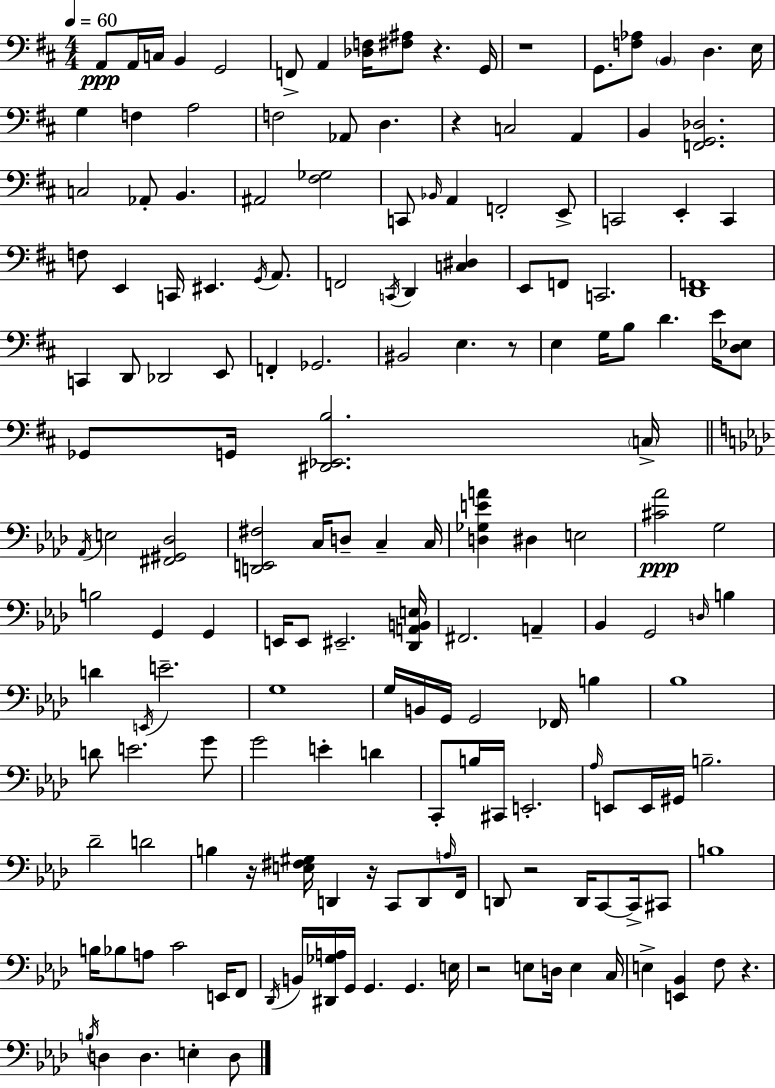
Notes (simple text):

A2/e A2/s C3/s B2/q G2/h F2/e A2/q [Db3,F3]/s [F#3,A#3]/e R/q. G2/s R/w G2/e. [F3,Ab3]/e B2/q D3/q. E3/s G3/q F3/q A3/h F3/h Ab2/e D3/q. R/q C3/h A2/q B2/q [F2,G2,Db3]/h. C3/h Ab2/e B2/q. A#2/h [F#3,Gb3]/h C2/e {Bb2/s} A2/q F2/h E2/e C2/h E2/q C2/q F3/e E2/q C2/s E#2/q. {G2/s} A2/e. F2/h {C2/s} D2/q [C3,D#3]/q E2/e F2/e C2/h. [D2,F2]/w C2/q D2/e Db2/h E2/e F2/q Gb2/h. B#2/h E3/q. R/e E3/q G3/s B3/e D4/q. E4/s [D3,Eb3]/e Gb2/e G2/s [D#2,Eb2,B3]/h. C3/s {Ab2/s} E3/h [F#2,G#2,Db3]/h [D2,E2,F#3]/h C3/s D3/e C3/q C3/s [D3,Gb3,E4,A4]/q D#3/q E3/h [C#4,Ab4]/h G3/h B3/h G2/q G2/q E2/s E2/e E#2/h. [Db2,A2,B2,E3]/s F#2/h. A2/q Bb2/q G2/h {D3/s} B3/q D4/q {E2/s} E4/h. G3/w G3/s B2/s G2/s G2/h Fb2/s B3/q Bb3/w D4/e E4/h. G4/e G4/h E4/q D4/q C2/e B3/s C#2/s E2/h. {Ab3/s} E2/e E2/s G#2/s B3/h. Db4/h D4/h B3/q R/s [E3,F#3,G#3]/s D2/q R/s C2/e D2/e {A3/s} F2/s D2/e R/h D2/s C2/e C2/s C#2/e B3/w B3/s Bb3/e A3/e C4/h E2/s F2/e {Db2/s} B2/s [D#2,Gb3,A3]/s G2/s G2/q. G2/q. E3/s R/h E3/e D3/s E3/q C3/s E3/q [E2,Bb2]/q F3/e R/q. {B3/s} D3/q D3/q. E3/q D3/e